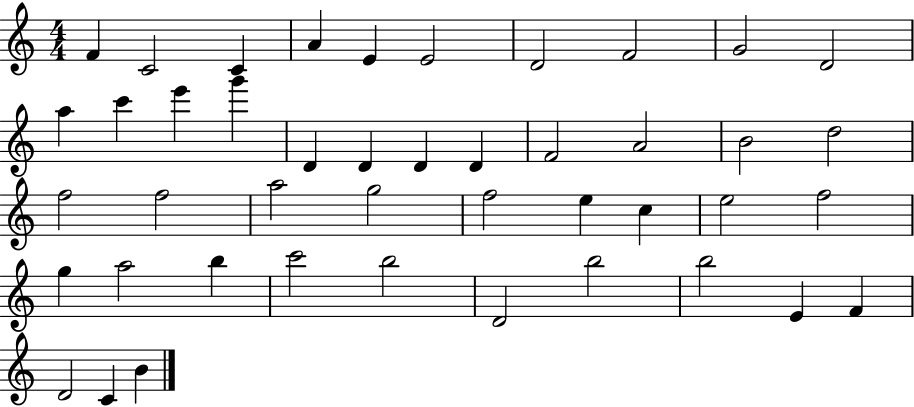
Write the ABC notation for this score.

X:1
T:
M:4/4
L:1/8
K:C
F2 C4 C2 | A2 E2 E4 | D4 F4 | G4 D4 |
a2 c'2 e'2 g'2 | D2 D2 D2 D2 | F4 A4 | B4 d4 |
f4 f4 | a4 g4 | f4 e2 c2 | e4 f4 |
g2 a4 b2 | c'4 b4 | D4 b4 | b4 E2 F2 |
D4 C2 B2 |]